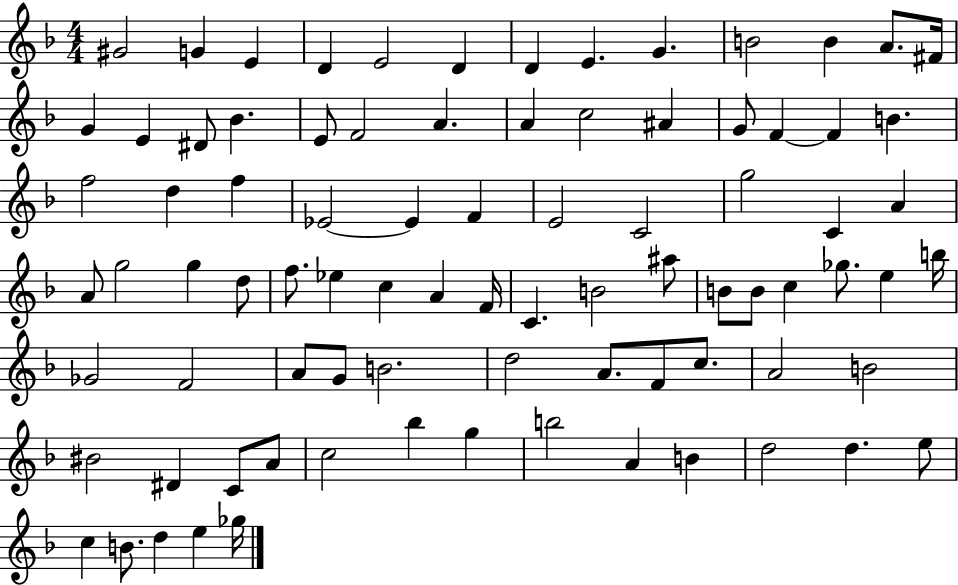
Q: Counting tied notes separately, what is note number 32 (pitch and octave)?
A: Eb4